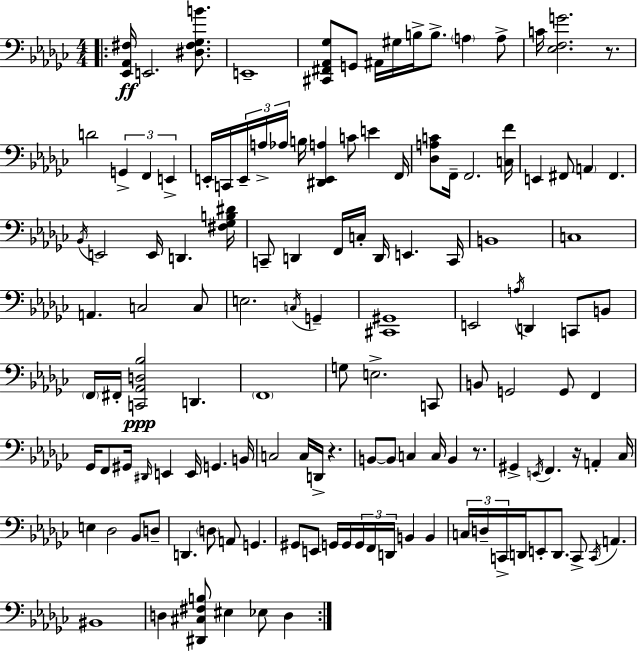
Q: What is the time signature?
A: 4/4